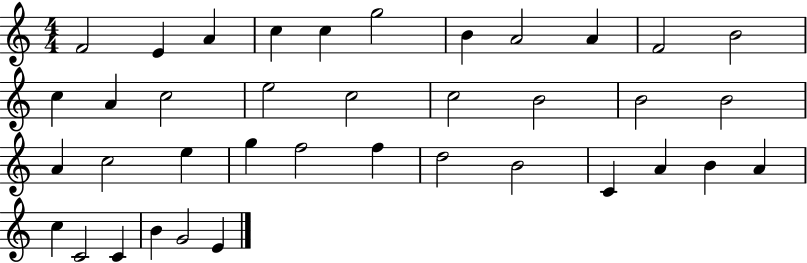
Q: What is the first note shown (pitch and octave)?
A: F4